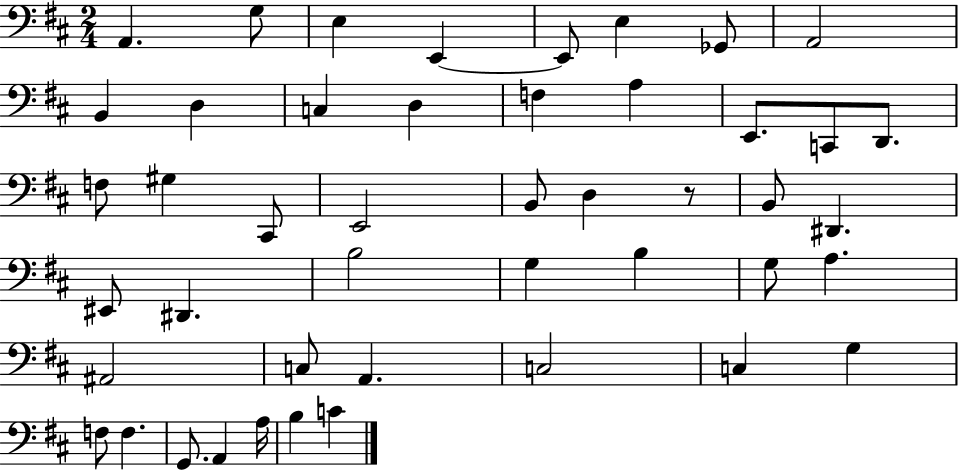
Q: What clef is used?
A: bass